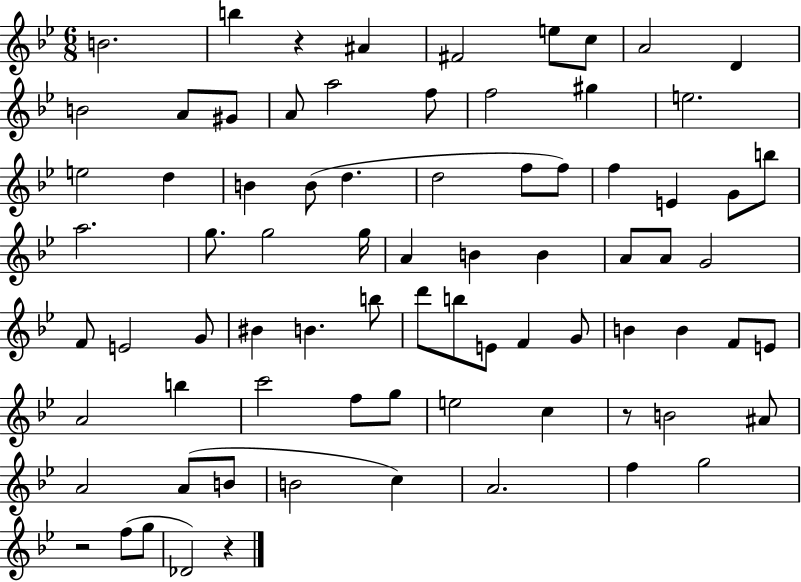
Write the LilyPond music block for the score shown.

{
  \clef treble
  \numericTimeSignature
  \time 6/8
  \key bes \major
  b'2. | b''4 r4 ais'4 | fis'2 e''8 c''8 | a'2 d'4 | \break b'2 a'8 gis'8 | a'8 a''2 f''8 | f''2 gis''4 | e''2. | \break e''2 d''4 | b'4 b'8( d''4. | d''2 f''8 f''8) | f''4 e'4 g'8 b''8 | \break a''2. | g''8. g''2 g''16 | a'4 b'4 b'4 | a'8 a'8 g'2 | \break f'8 e'2 g'8 | bis'4 b'4. b''8 | d'''8 b''8 e'8 f'4 g'8 | b'4 b'4 f'8 e'8 | \break a'2 b''4 | c'''2 f''8 g''8 | e''2 c''4 | r8 b'2 ais'8 | \break a'2 a'8( b'8 | b'2 c''4) | a'2. | f''4 g''2 | \break r2 f''8( g''8 | des'2) r4 | \bar "|."
}